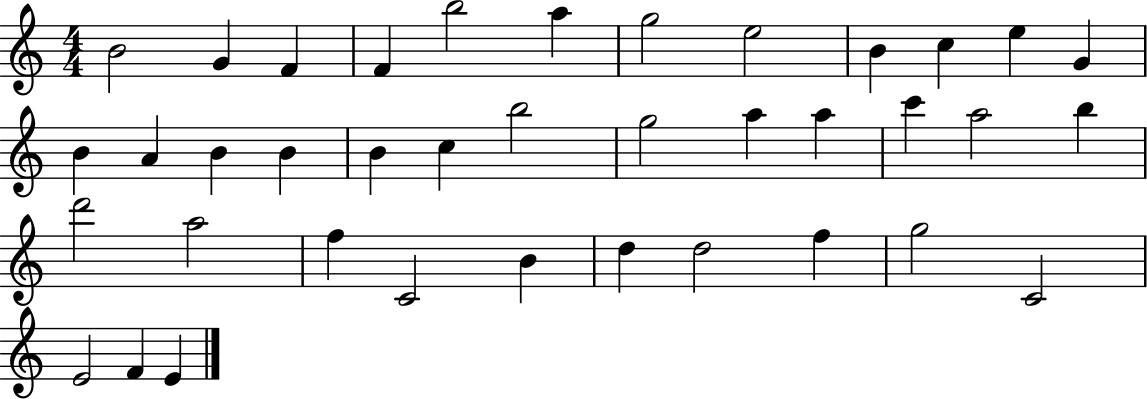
B4/h G4/q F4/q F4/q B5/h A5/q G5/h E5/h B4/q C5/q E5/q G4/q B4/q A4/q B4/q B4/q B4/q C5/q B5/h G5/h A5/q A5/q C6/q A5/h B5/q D6/h A5/h F5/q C4/h B4/q D5/q D5/h F5/q G5/h C4/h E4/h F4/q E4/q